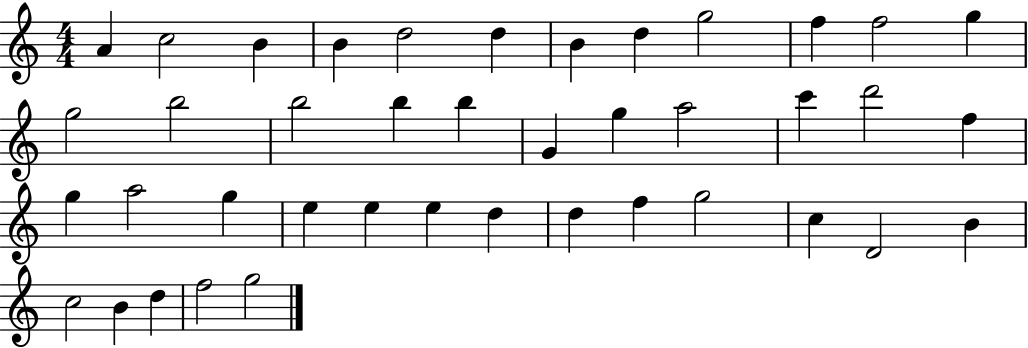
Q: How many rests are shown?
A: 0